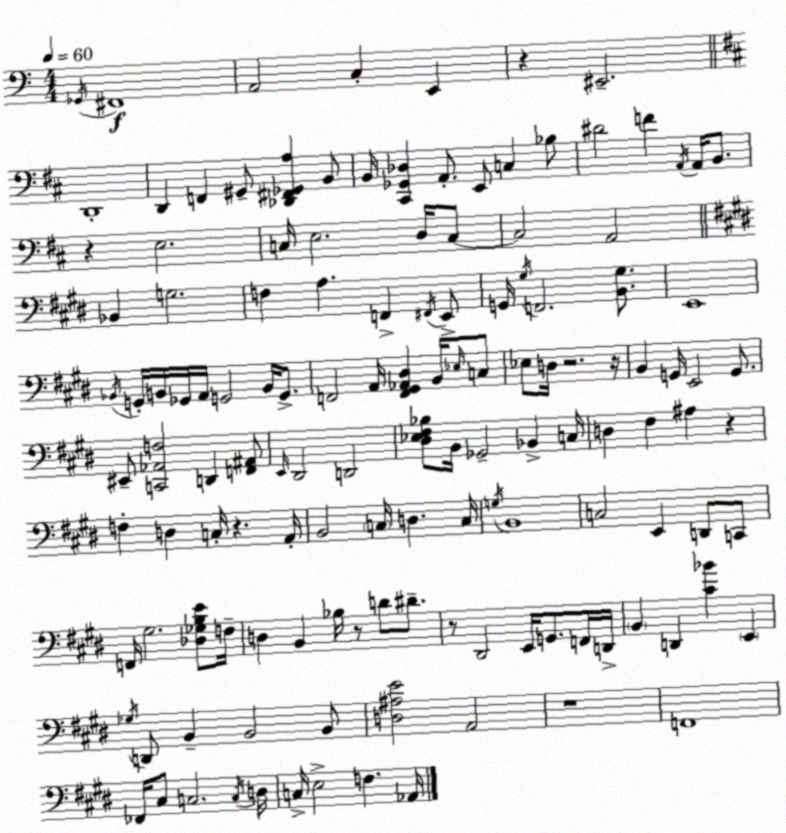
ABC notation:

X:1
T:
M:4/4
L:1/8
Q:1/4=60
K:Am clef=bass
{/_G,,/2} !f!^F,,8 | A,,4 .C,2 E,,2 | z2 !tenuto!^E,,6 ||
K:D clef=bass
.D,,8 | D,,2 =F,,2 !tenuto!^G,, [_D,,^F,,_G,,A,]2 B,, | B,,/2 [C,,_G,,_D,]2 .A,,3/2 E,, =C,2 _B, | ^D4 =F2 {/A,,/2} A,,/2 B,,3/2 |
z2 E,6 | =C,/2 E,6 D,/2 =C,- | =C,4 A,,4 ||
K:E clef=bass
_B,,2 =G,6 | =F,2 A,3 !accent!=F,,2 {/^F,,/2} !accent!E,, | =G,,/2 {/^G,/2} =F,,6 [B,,^G,]3/2 | E,,8 |
{/_B,,/2} .=G,,/2 =B,,/2 _G,,/2 A,,/2 =G,,4 =B,,/2 !accent!=G,,3/2 | =F,,4 A,,/2 [=F,,G,,_A,,D,]2 B,,/2 {_E,/2} =C, | _E, =D,/2 z6 z/2 | B,,2 =G,,/2 E,,4 =G,,3/2 |
!tenuto!^E,, [=C,,_A,,=F,]4 =D,,2 [=F,,^A,,] | {E,,/2} D,,4 =D,,4 | [D,_E,F,_B,] =B,,/2 !tenuto!_G,,4 !accent!_B,,2 =C,/2 | =D,2 F,2 ^A,2 z2 |
.=F,2 =D,2 .=C,/2 z3 .A,,/2 | B,,4 =C,/2 =D,3 =C,/2 | {/=G,/2} B,,8 | =C,4 E,,2 =D,, =C,, |
=F,,/2 G,6 [_D,_G,B,E] !tenuto!=F,/2 | =D,2 B,,2 _B,/2 z =D !tenuto!^D3/2 | z D,,4 E,,/2 =G,,3/2 =F,,/2 !accent!=D,,/2 | B,,2 =D,,2 [C_B]2 E,,2 |
{/_G,/2} =D,, !tenuto!B,,2 B,,4 B,, | [=D,^A,E]4 =A,,4 | z8 | =F,,8 |
_F,,/2 C, =C,6 {/=C,/2} =D,/2 | !accent!=C,/2 !accent!E,4 =F,3 _A,,/2 |]